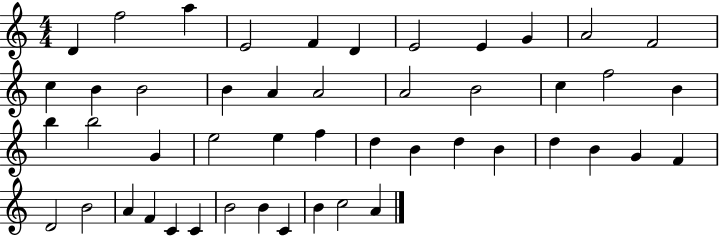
X:1
T:
M:4/4
L:1/8
K:C
D2 f4 a2 | E4 F2 D2 | E4 E2 G2 | A4 F4 |
c2 B2 B4 | B2 A2 A4 | A4 B4 | c2 f4 B2 |
b2 b4 G2 | e4 e2 f2 | d2 B2 d2 B2 | d2 B2 G2 F2 |
D4 B4 | A2 F2 C2 C2 | B4 B2 C2 | B2 c4 A2 |]